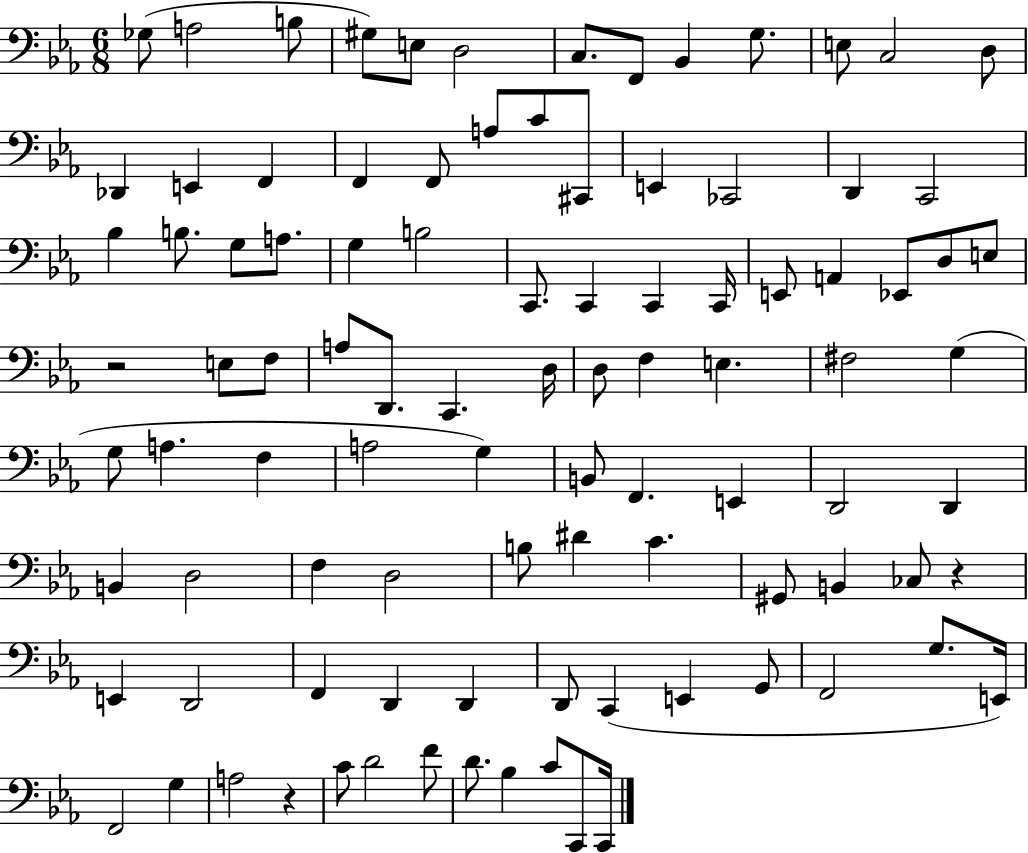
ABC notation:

X:1
T:
M:6/8
L:1/8
K:Eb clef=bass
(_G, =A,4 =B, | ^G,) =E, D,4 | C,3/2 F,, B,,2 G,3/2 | =E, C,4 D, |
_D,,2 =E,,2 F,,2 | F,,2 F,, =A, C ^C,, | =E,,2 _C,,4 | D,,2 C,,4 |
B,2 =B,3/2 G, =A,3/2 | G,2 =B,4 | C,,3/2 C,,2 C,,2 C,,/2 | =E,, =A,,2 _E,, D, =E, |
z4 =E, F, | =A, D,,3/2 C,,3 D,/2 | D, F,2 =E,3 | ^F,4 (G,2 |
G, =A,3 F,2 | =A,4 G,2) | =B,, F,,3 =E,,2 | D,,4 D,,2 |
=B,,2 D,4 | F,2 D,4 | =B, ^D2 C3 | ^G,, =B,,2 _C, z2 |
=E,,2 D,,4 | F,,2 D,,2 D,,2 | D,, (C,,2 =E,,2 G,, | F,,4 G,3/2 =E,,/2) |
F,,4 G,2 | =A,4 z2 | C D4 F | D3/2 B,2 C C,, C,,/2 |]